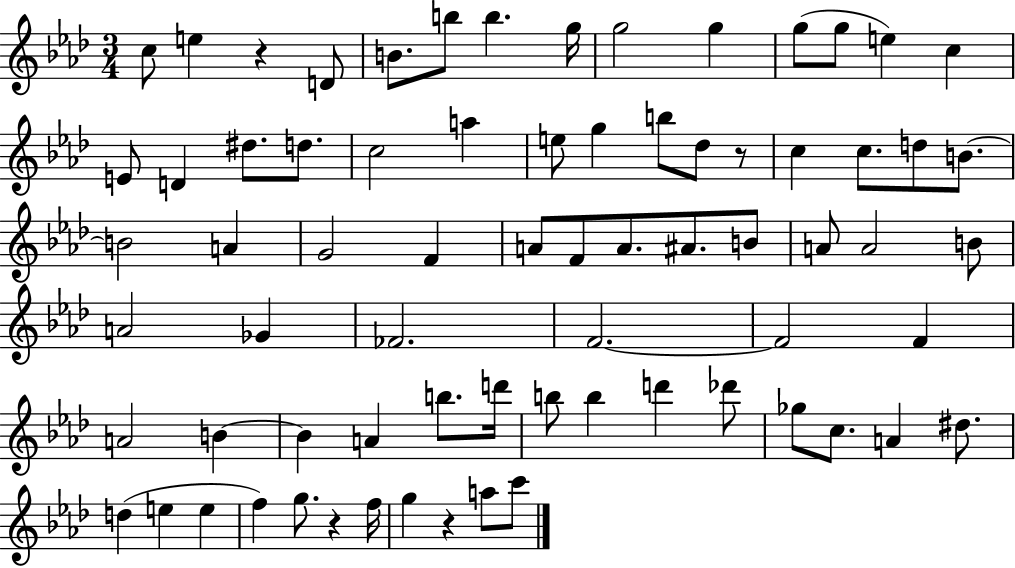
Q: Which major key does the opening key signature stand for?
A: Ab major